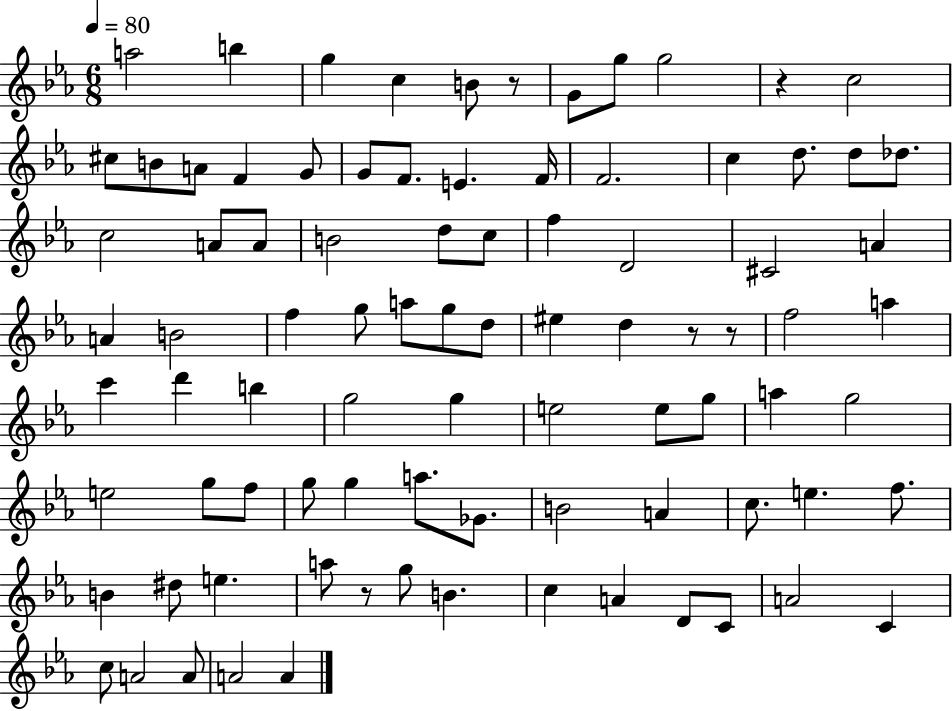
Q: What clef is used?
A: treble